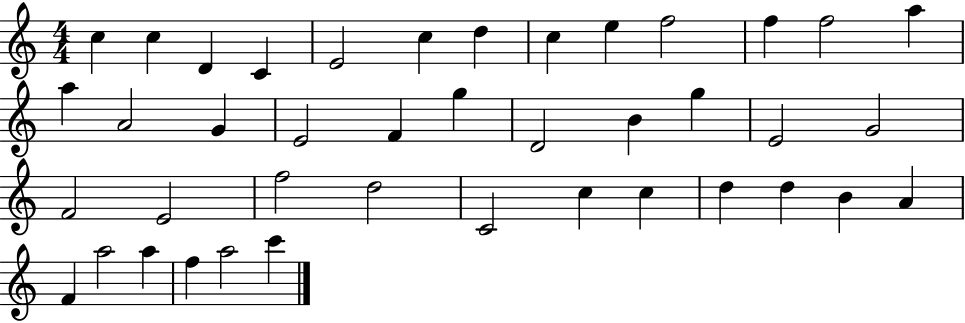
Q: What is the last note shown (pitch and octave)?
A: C6